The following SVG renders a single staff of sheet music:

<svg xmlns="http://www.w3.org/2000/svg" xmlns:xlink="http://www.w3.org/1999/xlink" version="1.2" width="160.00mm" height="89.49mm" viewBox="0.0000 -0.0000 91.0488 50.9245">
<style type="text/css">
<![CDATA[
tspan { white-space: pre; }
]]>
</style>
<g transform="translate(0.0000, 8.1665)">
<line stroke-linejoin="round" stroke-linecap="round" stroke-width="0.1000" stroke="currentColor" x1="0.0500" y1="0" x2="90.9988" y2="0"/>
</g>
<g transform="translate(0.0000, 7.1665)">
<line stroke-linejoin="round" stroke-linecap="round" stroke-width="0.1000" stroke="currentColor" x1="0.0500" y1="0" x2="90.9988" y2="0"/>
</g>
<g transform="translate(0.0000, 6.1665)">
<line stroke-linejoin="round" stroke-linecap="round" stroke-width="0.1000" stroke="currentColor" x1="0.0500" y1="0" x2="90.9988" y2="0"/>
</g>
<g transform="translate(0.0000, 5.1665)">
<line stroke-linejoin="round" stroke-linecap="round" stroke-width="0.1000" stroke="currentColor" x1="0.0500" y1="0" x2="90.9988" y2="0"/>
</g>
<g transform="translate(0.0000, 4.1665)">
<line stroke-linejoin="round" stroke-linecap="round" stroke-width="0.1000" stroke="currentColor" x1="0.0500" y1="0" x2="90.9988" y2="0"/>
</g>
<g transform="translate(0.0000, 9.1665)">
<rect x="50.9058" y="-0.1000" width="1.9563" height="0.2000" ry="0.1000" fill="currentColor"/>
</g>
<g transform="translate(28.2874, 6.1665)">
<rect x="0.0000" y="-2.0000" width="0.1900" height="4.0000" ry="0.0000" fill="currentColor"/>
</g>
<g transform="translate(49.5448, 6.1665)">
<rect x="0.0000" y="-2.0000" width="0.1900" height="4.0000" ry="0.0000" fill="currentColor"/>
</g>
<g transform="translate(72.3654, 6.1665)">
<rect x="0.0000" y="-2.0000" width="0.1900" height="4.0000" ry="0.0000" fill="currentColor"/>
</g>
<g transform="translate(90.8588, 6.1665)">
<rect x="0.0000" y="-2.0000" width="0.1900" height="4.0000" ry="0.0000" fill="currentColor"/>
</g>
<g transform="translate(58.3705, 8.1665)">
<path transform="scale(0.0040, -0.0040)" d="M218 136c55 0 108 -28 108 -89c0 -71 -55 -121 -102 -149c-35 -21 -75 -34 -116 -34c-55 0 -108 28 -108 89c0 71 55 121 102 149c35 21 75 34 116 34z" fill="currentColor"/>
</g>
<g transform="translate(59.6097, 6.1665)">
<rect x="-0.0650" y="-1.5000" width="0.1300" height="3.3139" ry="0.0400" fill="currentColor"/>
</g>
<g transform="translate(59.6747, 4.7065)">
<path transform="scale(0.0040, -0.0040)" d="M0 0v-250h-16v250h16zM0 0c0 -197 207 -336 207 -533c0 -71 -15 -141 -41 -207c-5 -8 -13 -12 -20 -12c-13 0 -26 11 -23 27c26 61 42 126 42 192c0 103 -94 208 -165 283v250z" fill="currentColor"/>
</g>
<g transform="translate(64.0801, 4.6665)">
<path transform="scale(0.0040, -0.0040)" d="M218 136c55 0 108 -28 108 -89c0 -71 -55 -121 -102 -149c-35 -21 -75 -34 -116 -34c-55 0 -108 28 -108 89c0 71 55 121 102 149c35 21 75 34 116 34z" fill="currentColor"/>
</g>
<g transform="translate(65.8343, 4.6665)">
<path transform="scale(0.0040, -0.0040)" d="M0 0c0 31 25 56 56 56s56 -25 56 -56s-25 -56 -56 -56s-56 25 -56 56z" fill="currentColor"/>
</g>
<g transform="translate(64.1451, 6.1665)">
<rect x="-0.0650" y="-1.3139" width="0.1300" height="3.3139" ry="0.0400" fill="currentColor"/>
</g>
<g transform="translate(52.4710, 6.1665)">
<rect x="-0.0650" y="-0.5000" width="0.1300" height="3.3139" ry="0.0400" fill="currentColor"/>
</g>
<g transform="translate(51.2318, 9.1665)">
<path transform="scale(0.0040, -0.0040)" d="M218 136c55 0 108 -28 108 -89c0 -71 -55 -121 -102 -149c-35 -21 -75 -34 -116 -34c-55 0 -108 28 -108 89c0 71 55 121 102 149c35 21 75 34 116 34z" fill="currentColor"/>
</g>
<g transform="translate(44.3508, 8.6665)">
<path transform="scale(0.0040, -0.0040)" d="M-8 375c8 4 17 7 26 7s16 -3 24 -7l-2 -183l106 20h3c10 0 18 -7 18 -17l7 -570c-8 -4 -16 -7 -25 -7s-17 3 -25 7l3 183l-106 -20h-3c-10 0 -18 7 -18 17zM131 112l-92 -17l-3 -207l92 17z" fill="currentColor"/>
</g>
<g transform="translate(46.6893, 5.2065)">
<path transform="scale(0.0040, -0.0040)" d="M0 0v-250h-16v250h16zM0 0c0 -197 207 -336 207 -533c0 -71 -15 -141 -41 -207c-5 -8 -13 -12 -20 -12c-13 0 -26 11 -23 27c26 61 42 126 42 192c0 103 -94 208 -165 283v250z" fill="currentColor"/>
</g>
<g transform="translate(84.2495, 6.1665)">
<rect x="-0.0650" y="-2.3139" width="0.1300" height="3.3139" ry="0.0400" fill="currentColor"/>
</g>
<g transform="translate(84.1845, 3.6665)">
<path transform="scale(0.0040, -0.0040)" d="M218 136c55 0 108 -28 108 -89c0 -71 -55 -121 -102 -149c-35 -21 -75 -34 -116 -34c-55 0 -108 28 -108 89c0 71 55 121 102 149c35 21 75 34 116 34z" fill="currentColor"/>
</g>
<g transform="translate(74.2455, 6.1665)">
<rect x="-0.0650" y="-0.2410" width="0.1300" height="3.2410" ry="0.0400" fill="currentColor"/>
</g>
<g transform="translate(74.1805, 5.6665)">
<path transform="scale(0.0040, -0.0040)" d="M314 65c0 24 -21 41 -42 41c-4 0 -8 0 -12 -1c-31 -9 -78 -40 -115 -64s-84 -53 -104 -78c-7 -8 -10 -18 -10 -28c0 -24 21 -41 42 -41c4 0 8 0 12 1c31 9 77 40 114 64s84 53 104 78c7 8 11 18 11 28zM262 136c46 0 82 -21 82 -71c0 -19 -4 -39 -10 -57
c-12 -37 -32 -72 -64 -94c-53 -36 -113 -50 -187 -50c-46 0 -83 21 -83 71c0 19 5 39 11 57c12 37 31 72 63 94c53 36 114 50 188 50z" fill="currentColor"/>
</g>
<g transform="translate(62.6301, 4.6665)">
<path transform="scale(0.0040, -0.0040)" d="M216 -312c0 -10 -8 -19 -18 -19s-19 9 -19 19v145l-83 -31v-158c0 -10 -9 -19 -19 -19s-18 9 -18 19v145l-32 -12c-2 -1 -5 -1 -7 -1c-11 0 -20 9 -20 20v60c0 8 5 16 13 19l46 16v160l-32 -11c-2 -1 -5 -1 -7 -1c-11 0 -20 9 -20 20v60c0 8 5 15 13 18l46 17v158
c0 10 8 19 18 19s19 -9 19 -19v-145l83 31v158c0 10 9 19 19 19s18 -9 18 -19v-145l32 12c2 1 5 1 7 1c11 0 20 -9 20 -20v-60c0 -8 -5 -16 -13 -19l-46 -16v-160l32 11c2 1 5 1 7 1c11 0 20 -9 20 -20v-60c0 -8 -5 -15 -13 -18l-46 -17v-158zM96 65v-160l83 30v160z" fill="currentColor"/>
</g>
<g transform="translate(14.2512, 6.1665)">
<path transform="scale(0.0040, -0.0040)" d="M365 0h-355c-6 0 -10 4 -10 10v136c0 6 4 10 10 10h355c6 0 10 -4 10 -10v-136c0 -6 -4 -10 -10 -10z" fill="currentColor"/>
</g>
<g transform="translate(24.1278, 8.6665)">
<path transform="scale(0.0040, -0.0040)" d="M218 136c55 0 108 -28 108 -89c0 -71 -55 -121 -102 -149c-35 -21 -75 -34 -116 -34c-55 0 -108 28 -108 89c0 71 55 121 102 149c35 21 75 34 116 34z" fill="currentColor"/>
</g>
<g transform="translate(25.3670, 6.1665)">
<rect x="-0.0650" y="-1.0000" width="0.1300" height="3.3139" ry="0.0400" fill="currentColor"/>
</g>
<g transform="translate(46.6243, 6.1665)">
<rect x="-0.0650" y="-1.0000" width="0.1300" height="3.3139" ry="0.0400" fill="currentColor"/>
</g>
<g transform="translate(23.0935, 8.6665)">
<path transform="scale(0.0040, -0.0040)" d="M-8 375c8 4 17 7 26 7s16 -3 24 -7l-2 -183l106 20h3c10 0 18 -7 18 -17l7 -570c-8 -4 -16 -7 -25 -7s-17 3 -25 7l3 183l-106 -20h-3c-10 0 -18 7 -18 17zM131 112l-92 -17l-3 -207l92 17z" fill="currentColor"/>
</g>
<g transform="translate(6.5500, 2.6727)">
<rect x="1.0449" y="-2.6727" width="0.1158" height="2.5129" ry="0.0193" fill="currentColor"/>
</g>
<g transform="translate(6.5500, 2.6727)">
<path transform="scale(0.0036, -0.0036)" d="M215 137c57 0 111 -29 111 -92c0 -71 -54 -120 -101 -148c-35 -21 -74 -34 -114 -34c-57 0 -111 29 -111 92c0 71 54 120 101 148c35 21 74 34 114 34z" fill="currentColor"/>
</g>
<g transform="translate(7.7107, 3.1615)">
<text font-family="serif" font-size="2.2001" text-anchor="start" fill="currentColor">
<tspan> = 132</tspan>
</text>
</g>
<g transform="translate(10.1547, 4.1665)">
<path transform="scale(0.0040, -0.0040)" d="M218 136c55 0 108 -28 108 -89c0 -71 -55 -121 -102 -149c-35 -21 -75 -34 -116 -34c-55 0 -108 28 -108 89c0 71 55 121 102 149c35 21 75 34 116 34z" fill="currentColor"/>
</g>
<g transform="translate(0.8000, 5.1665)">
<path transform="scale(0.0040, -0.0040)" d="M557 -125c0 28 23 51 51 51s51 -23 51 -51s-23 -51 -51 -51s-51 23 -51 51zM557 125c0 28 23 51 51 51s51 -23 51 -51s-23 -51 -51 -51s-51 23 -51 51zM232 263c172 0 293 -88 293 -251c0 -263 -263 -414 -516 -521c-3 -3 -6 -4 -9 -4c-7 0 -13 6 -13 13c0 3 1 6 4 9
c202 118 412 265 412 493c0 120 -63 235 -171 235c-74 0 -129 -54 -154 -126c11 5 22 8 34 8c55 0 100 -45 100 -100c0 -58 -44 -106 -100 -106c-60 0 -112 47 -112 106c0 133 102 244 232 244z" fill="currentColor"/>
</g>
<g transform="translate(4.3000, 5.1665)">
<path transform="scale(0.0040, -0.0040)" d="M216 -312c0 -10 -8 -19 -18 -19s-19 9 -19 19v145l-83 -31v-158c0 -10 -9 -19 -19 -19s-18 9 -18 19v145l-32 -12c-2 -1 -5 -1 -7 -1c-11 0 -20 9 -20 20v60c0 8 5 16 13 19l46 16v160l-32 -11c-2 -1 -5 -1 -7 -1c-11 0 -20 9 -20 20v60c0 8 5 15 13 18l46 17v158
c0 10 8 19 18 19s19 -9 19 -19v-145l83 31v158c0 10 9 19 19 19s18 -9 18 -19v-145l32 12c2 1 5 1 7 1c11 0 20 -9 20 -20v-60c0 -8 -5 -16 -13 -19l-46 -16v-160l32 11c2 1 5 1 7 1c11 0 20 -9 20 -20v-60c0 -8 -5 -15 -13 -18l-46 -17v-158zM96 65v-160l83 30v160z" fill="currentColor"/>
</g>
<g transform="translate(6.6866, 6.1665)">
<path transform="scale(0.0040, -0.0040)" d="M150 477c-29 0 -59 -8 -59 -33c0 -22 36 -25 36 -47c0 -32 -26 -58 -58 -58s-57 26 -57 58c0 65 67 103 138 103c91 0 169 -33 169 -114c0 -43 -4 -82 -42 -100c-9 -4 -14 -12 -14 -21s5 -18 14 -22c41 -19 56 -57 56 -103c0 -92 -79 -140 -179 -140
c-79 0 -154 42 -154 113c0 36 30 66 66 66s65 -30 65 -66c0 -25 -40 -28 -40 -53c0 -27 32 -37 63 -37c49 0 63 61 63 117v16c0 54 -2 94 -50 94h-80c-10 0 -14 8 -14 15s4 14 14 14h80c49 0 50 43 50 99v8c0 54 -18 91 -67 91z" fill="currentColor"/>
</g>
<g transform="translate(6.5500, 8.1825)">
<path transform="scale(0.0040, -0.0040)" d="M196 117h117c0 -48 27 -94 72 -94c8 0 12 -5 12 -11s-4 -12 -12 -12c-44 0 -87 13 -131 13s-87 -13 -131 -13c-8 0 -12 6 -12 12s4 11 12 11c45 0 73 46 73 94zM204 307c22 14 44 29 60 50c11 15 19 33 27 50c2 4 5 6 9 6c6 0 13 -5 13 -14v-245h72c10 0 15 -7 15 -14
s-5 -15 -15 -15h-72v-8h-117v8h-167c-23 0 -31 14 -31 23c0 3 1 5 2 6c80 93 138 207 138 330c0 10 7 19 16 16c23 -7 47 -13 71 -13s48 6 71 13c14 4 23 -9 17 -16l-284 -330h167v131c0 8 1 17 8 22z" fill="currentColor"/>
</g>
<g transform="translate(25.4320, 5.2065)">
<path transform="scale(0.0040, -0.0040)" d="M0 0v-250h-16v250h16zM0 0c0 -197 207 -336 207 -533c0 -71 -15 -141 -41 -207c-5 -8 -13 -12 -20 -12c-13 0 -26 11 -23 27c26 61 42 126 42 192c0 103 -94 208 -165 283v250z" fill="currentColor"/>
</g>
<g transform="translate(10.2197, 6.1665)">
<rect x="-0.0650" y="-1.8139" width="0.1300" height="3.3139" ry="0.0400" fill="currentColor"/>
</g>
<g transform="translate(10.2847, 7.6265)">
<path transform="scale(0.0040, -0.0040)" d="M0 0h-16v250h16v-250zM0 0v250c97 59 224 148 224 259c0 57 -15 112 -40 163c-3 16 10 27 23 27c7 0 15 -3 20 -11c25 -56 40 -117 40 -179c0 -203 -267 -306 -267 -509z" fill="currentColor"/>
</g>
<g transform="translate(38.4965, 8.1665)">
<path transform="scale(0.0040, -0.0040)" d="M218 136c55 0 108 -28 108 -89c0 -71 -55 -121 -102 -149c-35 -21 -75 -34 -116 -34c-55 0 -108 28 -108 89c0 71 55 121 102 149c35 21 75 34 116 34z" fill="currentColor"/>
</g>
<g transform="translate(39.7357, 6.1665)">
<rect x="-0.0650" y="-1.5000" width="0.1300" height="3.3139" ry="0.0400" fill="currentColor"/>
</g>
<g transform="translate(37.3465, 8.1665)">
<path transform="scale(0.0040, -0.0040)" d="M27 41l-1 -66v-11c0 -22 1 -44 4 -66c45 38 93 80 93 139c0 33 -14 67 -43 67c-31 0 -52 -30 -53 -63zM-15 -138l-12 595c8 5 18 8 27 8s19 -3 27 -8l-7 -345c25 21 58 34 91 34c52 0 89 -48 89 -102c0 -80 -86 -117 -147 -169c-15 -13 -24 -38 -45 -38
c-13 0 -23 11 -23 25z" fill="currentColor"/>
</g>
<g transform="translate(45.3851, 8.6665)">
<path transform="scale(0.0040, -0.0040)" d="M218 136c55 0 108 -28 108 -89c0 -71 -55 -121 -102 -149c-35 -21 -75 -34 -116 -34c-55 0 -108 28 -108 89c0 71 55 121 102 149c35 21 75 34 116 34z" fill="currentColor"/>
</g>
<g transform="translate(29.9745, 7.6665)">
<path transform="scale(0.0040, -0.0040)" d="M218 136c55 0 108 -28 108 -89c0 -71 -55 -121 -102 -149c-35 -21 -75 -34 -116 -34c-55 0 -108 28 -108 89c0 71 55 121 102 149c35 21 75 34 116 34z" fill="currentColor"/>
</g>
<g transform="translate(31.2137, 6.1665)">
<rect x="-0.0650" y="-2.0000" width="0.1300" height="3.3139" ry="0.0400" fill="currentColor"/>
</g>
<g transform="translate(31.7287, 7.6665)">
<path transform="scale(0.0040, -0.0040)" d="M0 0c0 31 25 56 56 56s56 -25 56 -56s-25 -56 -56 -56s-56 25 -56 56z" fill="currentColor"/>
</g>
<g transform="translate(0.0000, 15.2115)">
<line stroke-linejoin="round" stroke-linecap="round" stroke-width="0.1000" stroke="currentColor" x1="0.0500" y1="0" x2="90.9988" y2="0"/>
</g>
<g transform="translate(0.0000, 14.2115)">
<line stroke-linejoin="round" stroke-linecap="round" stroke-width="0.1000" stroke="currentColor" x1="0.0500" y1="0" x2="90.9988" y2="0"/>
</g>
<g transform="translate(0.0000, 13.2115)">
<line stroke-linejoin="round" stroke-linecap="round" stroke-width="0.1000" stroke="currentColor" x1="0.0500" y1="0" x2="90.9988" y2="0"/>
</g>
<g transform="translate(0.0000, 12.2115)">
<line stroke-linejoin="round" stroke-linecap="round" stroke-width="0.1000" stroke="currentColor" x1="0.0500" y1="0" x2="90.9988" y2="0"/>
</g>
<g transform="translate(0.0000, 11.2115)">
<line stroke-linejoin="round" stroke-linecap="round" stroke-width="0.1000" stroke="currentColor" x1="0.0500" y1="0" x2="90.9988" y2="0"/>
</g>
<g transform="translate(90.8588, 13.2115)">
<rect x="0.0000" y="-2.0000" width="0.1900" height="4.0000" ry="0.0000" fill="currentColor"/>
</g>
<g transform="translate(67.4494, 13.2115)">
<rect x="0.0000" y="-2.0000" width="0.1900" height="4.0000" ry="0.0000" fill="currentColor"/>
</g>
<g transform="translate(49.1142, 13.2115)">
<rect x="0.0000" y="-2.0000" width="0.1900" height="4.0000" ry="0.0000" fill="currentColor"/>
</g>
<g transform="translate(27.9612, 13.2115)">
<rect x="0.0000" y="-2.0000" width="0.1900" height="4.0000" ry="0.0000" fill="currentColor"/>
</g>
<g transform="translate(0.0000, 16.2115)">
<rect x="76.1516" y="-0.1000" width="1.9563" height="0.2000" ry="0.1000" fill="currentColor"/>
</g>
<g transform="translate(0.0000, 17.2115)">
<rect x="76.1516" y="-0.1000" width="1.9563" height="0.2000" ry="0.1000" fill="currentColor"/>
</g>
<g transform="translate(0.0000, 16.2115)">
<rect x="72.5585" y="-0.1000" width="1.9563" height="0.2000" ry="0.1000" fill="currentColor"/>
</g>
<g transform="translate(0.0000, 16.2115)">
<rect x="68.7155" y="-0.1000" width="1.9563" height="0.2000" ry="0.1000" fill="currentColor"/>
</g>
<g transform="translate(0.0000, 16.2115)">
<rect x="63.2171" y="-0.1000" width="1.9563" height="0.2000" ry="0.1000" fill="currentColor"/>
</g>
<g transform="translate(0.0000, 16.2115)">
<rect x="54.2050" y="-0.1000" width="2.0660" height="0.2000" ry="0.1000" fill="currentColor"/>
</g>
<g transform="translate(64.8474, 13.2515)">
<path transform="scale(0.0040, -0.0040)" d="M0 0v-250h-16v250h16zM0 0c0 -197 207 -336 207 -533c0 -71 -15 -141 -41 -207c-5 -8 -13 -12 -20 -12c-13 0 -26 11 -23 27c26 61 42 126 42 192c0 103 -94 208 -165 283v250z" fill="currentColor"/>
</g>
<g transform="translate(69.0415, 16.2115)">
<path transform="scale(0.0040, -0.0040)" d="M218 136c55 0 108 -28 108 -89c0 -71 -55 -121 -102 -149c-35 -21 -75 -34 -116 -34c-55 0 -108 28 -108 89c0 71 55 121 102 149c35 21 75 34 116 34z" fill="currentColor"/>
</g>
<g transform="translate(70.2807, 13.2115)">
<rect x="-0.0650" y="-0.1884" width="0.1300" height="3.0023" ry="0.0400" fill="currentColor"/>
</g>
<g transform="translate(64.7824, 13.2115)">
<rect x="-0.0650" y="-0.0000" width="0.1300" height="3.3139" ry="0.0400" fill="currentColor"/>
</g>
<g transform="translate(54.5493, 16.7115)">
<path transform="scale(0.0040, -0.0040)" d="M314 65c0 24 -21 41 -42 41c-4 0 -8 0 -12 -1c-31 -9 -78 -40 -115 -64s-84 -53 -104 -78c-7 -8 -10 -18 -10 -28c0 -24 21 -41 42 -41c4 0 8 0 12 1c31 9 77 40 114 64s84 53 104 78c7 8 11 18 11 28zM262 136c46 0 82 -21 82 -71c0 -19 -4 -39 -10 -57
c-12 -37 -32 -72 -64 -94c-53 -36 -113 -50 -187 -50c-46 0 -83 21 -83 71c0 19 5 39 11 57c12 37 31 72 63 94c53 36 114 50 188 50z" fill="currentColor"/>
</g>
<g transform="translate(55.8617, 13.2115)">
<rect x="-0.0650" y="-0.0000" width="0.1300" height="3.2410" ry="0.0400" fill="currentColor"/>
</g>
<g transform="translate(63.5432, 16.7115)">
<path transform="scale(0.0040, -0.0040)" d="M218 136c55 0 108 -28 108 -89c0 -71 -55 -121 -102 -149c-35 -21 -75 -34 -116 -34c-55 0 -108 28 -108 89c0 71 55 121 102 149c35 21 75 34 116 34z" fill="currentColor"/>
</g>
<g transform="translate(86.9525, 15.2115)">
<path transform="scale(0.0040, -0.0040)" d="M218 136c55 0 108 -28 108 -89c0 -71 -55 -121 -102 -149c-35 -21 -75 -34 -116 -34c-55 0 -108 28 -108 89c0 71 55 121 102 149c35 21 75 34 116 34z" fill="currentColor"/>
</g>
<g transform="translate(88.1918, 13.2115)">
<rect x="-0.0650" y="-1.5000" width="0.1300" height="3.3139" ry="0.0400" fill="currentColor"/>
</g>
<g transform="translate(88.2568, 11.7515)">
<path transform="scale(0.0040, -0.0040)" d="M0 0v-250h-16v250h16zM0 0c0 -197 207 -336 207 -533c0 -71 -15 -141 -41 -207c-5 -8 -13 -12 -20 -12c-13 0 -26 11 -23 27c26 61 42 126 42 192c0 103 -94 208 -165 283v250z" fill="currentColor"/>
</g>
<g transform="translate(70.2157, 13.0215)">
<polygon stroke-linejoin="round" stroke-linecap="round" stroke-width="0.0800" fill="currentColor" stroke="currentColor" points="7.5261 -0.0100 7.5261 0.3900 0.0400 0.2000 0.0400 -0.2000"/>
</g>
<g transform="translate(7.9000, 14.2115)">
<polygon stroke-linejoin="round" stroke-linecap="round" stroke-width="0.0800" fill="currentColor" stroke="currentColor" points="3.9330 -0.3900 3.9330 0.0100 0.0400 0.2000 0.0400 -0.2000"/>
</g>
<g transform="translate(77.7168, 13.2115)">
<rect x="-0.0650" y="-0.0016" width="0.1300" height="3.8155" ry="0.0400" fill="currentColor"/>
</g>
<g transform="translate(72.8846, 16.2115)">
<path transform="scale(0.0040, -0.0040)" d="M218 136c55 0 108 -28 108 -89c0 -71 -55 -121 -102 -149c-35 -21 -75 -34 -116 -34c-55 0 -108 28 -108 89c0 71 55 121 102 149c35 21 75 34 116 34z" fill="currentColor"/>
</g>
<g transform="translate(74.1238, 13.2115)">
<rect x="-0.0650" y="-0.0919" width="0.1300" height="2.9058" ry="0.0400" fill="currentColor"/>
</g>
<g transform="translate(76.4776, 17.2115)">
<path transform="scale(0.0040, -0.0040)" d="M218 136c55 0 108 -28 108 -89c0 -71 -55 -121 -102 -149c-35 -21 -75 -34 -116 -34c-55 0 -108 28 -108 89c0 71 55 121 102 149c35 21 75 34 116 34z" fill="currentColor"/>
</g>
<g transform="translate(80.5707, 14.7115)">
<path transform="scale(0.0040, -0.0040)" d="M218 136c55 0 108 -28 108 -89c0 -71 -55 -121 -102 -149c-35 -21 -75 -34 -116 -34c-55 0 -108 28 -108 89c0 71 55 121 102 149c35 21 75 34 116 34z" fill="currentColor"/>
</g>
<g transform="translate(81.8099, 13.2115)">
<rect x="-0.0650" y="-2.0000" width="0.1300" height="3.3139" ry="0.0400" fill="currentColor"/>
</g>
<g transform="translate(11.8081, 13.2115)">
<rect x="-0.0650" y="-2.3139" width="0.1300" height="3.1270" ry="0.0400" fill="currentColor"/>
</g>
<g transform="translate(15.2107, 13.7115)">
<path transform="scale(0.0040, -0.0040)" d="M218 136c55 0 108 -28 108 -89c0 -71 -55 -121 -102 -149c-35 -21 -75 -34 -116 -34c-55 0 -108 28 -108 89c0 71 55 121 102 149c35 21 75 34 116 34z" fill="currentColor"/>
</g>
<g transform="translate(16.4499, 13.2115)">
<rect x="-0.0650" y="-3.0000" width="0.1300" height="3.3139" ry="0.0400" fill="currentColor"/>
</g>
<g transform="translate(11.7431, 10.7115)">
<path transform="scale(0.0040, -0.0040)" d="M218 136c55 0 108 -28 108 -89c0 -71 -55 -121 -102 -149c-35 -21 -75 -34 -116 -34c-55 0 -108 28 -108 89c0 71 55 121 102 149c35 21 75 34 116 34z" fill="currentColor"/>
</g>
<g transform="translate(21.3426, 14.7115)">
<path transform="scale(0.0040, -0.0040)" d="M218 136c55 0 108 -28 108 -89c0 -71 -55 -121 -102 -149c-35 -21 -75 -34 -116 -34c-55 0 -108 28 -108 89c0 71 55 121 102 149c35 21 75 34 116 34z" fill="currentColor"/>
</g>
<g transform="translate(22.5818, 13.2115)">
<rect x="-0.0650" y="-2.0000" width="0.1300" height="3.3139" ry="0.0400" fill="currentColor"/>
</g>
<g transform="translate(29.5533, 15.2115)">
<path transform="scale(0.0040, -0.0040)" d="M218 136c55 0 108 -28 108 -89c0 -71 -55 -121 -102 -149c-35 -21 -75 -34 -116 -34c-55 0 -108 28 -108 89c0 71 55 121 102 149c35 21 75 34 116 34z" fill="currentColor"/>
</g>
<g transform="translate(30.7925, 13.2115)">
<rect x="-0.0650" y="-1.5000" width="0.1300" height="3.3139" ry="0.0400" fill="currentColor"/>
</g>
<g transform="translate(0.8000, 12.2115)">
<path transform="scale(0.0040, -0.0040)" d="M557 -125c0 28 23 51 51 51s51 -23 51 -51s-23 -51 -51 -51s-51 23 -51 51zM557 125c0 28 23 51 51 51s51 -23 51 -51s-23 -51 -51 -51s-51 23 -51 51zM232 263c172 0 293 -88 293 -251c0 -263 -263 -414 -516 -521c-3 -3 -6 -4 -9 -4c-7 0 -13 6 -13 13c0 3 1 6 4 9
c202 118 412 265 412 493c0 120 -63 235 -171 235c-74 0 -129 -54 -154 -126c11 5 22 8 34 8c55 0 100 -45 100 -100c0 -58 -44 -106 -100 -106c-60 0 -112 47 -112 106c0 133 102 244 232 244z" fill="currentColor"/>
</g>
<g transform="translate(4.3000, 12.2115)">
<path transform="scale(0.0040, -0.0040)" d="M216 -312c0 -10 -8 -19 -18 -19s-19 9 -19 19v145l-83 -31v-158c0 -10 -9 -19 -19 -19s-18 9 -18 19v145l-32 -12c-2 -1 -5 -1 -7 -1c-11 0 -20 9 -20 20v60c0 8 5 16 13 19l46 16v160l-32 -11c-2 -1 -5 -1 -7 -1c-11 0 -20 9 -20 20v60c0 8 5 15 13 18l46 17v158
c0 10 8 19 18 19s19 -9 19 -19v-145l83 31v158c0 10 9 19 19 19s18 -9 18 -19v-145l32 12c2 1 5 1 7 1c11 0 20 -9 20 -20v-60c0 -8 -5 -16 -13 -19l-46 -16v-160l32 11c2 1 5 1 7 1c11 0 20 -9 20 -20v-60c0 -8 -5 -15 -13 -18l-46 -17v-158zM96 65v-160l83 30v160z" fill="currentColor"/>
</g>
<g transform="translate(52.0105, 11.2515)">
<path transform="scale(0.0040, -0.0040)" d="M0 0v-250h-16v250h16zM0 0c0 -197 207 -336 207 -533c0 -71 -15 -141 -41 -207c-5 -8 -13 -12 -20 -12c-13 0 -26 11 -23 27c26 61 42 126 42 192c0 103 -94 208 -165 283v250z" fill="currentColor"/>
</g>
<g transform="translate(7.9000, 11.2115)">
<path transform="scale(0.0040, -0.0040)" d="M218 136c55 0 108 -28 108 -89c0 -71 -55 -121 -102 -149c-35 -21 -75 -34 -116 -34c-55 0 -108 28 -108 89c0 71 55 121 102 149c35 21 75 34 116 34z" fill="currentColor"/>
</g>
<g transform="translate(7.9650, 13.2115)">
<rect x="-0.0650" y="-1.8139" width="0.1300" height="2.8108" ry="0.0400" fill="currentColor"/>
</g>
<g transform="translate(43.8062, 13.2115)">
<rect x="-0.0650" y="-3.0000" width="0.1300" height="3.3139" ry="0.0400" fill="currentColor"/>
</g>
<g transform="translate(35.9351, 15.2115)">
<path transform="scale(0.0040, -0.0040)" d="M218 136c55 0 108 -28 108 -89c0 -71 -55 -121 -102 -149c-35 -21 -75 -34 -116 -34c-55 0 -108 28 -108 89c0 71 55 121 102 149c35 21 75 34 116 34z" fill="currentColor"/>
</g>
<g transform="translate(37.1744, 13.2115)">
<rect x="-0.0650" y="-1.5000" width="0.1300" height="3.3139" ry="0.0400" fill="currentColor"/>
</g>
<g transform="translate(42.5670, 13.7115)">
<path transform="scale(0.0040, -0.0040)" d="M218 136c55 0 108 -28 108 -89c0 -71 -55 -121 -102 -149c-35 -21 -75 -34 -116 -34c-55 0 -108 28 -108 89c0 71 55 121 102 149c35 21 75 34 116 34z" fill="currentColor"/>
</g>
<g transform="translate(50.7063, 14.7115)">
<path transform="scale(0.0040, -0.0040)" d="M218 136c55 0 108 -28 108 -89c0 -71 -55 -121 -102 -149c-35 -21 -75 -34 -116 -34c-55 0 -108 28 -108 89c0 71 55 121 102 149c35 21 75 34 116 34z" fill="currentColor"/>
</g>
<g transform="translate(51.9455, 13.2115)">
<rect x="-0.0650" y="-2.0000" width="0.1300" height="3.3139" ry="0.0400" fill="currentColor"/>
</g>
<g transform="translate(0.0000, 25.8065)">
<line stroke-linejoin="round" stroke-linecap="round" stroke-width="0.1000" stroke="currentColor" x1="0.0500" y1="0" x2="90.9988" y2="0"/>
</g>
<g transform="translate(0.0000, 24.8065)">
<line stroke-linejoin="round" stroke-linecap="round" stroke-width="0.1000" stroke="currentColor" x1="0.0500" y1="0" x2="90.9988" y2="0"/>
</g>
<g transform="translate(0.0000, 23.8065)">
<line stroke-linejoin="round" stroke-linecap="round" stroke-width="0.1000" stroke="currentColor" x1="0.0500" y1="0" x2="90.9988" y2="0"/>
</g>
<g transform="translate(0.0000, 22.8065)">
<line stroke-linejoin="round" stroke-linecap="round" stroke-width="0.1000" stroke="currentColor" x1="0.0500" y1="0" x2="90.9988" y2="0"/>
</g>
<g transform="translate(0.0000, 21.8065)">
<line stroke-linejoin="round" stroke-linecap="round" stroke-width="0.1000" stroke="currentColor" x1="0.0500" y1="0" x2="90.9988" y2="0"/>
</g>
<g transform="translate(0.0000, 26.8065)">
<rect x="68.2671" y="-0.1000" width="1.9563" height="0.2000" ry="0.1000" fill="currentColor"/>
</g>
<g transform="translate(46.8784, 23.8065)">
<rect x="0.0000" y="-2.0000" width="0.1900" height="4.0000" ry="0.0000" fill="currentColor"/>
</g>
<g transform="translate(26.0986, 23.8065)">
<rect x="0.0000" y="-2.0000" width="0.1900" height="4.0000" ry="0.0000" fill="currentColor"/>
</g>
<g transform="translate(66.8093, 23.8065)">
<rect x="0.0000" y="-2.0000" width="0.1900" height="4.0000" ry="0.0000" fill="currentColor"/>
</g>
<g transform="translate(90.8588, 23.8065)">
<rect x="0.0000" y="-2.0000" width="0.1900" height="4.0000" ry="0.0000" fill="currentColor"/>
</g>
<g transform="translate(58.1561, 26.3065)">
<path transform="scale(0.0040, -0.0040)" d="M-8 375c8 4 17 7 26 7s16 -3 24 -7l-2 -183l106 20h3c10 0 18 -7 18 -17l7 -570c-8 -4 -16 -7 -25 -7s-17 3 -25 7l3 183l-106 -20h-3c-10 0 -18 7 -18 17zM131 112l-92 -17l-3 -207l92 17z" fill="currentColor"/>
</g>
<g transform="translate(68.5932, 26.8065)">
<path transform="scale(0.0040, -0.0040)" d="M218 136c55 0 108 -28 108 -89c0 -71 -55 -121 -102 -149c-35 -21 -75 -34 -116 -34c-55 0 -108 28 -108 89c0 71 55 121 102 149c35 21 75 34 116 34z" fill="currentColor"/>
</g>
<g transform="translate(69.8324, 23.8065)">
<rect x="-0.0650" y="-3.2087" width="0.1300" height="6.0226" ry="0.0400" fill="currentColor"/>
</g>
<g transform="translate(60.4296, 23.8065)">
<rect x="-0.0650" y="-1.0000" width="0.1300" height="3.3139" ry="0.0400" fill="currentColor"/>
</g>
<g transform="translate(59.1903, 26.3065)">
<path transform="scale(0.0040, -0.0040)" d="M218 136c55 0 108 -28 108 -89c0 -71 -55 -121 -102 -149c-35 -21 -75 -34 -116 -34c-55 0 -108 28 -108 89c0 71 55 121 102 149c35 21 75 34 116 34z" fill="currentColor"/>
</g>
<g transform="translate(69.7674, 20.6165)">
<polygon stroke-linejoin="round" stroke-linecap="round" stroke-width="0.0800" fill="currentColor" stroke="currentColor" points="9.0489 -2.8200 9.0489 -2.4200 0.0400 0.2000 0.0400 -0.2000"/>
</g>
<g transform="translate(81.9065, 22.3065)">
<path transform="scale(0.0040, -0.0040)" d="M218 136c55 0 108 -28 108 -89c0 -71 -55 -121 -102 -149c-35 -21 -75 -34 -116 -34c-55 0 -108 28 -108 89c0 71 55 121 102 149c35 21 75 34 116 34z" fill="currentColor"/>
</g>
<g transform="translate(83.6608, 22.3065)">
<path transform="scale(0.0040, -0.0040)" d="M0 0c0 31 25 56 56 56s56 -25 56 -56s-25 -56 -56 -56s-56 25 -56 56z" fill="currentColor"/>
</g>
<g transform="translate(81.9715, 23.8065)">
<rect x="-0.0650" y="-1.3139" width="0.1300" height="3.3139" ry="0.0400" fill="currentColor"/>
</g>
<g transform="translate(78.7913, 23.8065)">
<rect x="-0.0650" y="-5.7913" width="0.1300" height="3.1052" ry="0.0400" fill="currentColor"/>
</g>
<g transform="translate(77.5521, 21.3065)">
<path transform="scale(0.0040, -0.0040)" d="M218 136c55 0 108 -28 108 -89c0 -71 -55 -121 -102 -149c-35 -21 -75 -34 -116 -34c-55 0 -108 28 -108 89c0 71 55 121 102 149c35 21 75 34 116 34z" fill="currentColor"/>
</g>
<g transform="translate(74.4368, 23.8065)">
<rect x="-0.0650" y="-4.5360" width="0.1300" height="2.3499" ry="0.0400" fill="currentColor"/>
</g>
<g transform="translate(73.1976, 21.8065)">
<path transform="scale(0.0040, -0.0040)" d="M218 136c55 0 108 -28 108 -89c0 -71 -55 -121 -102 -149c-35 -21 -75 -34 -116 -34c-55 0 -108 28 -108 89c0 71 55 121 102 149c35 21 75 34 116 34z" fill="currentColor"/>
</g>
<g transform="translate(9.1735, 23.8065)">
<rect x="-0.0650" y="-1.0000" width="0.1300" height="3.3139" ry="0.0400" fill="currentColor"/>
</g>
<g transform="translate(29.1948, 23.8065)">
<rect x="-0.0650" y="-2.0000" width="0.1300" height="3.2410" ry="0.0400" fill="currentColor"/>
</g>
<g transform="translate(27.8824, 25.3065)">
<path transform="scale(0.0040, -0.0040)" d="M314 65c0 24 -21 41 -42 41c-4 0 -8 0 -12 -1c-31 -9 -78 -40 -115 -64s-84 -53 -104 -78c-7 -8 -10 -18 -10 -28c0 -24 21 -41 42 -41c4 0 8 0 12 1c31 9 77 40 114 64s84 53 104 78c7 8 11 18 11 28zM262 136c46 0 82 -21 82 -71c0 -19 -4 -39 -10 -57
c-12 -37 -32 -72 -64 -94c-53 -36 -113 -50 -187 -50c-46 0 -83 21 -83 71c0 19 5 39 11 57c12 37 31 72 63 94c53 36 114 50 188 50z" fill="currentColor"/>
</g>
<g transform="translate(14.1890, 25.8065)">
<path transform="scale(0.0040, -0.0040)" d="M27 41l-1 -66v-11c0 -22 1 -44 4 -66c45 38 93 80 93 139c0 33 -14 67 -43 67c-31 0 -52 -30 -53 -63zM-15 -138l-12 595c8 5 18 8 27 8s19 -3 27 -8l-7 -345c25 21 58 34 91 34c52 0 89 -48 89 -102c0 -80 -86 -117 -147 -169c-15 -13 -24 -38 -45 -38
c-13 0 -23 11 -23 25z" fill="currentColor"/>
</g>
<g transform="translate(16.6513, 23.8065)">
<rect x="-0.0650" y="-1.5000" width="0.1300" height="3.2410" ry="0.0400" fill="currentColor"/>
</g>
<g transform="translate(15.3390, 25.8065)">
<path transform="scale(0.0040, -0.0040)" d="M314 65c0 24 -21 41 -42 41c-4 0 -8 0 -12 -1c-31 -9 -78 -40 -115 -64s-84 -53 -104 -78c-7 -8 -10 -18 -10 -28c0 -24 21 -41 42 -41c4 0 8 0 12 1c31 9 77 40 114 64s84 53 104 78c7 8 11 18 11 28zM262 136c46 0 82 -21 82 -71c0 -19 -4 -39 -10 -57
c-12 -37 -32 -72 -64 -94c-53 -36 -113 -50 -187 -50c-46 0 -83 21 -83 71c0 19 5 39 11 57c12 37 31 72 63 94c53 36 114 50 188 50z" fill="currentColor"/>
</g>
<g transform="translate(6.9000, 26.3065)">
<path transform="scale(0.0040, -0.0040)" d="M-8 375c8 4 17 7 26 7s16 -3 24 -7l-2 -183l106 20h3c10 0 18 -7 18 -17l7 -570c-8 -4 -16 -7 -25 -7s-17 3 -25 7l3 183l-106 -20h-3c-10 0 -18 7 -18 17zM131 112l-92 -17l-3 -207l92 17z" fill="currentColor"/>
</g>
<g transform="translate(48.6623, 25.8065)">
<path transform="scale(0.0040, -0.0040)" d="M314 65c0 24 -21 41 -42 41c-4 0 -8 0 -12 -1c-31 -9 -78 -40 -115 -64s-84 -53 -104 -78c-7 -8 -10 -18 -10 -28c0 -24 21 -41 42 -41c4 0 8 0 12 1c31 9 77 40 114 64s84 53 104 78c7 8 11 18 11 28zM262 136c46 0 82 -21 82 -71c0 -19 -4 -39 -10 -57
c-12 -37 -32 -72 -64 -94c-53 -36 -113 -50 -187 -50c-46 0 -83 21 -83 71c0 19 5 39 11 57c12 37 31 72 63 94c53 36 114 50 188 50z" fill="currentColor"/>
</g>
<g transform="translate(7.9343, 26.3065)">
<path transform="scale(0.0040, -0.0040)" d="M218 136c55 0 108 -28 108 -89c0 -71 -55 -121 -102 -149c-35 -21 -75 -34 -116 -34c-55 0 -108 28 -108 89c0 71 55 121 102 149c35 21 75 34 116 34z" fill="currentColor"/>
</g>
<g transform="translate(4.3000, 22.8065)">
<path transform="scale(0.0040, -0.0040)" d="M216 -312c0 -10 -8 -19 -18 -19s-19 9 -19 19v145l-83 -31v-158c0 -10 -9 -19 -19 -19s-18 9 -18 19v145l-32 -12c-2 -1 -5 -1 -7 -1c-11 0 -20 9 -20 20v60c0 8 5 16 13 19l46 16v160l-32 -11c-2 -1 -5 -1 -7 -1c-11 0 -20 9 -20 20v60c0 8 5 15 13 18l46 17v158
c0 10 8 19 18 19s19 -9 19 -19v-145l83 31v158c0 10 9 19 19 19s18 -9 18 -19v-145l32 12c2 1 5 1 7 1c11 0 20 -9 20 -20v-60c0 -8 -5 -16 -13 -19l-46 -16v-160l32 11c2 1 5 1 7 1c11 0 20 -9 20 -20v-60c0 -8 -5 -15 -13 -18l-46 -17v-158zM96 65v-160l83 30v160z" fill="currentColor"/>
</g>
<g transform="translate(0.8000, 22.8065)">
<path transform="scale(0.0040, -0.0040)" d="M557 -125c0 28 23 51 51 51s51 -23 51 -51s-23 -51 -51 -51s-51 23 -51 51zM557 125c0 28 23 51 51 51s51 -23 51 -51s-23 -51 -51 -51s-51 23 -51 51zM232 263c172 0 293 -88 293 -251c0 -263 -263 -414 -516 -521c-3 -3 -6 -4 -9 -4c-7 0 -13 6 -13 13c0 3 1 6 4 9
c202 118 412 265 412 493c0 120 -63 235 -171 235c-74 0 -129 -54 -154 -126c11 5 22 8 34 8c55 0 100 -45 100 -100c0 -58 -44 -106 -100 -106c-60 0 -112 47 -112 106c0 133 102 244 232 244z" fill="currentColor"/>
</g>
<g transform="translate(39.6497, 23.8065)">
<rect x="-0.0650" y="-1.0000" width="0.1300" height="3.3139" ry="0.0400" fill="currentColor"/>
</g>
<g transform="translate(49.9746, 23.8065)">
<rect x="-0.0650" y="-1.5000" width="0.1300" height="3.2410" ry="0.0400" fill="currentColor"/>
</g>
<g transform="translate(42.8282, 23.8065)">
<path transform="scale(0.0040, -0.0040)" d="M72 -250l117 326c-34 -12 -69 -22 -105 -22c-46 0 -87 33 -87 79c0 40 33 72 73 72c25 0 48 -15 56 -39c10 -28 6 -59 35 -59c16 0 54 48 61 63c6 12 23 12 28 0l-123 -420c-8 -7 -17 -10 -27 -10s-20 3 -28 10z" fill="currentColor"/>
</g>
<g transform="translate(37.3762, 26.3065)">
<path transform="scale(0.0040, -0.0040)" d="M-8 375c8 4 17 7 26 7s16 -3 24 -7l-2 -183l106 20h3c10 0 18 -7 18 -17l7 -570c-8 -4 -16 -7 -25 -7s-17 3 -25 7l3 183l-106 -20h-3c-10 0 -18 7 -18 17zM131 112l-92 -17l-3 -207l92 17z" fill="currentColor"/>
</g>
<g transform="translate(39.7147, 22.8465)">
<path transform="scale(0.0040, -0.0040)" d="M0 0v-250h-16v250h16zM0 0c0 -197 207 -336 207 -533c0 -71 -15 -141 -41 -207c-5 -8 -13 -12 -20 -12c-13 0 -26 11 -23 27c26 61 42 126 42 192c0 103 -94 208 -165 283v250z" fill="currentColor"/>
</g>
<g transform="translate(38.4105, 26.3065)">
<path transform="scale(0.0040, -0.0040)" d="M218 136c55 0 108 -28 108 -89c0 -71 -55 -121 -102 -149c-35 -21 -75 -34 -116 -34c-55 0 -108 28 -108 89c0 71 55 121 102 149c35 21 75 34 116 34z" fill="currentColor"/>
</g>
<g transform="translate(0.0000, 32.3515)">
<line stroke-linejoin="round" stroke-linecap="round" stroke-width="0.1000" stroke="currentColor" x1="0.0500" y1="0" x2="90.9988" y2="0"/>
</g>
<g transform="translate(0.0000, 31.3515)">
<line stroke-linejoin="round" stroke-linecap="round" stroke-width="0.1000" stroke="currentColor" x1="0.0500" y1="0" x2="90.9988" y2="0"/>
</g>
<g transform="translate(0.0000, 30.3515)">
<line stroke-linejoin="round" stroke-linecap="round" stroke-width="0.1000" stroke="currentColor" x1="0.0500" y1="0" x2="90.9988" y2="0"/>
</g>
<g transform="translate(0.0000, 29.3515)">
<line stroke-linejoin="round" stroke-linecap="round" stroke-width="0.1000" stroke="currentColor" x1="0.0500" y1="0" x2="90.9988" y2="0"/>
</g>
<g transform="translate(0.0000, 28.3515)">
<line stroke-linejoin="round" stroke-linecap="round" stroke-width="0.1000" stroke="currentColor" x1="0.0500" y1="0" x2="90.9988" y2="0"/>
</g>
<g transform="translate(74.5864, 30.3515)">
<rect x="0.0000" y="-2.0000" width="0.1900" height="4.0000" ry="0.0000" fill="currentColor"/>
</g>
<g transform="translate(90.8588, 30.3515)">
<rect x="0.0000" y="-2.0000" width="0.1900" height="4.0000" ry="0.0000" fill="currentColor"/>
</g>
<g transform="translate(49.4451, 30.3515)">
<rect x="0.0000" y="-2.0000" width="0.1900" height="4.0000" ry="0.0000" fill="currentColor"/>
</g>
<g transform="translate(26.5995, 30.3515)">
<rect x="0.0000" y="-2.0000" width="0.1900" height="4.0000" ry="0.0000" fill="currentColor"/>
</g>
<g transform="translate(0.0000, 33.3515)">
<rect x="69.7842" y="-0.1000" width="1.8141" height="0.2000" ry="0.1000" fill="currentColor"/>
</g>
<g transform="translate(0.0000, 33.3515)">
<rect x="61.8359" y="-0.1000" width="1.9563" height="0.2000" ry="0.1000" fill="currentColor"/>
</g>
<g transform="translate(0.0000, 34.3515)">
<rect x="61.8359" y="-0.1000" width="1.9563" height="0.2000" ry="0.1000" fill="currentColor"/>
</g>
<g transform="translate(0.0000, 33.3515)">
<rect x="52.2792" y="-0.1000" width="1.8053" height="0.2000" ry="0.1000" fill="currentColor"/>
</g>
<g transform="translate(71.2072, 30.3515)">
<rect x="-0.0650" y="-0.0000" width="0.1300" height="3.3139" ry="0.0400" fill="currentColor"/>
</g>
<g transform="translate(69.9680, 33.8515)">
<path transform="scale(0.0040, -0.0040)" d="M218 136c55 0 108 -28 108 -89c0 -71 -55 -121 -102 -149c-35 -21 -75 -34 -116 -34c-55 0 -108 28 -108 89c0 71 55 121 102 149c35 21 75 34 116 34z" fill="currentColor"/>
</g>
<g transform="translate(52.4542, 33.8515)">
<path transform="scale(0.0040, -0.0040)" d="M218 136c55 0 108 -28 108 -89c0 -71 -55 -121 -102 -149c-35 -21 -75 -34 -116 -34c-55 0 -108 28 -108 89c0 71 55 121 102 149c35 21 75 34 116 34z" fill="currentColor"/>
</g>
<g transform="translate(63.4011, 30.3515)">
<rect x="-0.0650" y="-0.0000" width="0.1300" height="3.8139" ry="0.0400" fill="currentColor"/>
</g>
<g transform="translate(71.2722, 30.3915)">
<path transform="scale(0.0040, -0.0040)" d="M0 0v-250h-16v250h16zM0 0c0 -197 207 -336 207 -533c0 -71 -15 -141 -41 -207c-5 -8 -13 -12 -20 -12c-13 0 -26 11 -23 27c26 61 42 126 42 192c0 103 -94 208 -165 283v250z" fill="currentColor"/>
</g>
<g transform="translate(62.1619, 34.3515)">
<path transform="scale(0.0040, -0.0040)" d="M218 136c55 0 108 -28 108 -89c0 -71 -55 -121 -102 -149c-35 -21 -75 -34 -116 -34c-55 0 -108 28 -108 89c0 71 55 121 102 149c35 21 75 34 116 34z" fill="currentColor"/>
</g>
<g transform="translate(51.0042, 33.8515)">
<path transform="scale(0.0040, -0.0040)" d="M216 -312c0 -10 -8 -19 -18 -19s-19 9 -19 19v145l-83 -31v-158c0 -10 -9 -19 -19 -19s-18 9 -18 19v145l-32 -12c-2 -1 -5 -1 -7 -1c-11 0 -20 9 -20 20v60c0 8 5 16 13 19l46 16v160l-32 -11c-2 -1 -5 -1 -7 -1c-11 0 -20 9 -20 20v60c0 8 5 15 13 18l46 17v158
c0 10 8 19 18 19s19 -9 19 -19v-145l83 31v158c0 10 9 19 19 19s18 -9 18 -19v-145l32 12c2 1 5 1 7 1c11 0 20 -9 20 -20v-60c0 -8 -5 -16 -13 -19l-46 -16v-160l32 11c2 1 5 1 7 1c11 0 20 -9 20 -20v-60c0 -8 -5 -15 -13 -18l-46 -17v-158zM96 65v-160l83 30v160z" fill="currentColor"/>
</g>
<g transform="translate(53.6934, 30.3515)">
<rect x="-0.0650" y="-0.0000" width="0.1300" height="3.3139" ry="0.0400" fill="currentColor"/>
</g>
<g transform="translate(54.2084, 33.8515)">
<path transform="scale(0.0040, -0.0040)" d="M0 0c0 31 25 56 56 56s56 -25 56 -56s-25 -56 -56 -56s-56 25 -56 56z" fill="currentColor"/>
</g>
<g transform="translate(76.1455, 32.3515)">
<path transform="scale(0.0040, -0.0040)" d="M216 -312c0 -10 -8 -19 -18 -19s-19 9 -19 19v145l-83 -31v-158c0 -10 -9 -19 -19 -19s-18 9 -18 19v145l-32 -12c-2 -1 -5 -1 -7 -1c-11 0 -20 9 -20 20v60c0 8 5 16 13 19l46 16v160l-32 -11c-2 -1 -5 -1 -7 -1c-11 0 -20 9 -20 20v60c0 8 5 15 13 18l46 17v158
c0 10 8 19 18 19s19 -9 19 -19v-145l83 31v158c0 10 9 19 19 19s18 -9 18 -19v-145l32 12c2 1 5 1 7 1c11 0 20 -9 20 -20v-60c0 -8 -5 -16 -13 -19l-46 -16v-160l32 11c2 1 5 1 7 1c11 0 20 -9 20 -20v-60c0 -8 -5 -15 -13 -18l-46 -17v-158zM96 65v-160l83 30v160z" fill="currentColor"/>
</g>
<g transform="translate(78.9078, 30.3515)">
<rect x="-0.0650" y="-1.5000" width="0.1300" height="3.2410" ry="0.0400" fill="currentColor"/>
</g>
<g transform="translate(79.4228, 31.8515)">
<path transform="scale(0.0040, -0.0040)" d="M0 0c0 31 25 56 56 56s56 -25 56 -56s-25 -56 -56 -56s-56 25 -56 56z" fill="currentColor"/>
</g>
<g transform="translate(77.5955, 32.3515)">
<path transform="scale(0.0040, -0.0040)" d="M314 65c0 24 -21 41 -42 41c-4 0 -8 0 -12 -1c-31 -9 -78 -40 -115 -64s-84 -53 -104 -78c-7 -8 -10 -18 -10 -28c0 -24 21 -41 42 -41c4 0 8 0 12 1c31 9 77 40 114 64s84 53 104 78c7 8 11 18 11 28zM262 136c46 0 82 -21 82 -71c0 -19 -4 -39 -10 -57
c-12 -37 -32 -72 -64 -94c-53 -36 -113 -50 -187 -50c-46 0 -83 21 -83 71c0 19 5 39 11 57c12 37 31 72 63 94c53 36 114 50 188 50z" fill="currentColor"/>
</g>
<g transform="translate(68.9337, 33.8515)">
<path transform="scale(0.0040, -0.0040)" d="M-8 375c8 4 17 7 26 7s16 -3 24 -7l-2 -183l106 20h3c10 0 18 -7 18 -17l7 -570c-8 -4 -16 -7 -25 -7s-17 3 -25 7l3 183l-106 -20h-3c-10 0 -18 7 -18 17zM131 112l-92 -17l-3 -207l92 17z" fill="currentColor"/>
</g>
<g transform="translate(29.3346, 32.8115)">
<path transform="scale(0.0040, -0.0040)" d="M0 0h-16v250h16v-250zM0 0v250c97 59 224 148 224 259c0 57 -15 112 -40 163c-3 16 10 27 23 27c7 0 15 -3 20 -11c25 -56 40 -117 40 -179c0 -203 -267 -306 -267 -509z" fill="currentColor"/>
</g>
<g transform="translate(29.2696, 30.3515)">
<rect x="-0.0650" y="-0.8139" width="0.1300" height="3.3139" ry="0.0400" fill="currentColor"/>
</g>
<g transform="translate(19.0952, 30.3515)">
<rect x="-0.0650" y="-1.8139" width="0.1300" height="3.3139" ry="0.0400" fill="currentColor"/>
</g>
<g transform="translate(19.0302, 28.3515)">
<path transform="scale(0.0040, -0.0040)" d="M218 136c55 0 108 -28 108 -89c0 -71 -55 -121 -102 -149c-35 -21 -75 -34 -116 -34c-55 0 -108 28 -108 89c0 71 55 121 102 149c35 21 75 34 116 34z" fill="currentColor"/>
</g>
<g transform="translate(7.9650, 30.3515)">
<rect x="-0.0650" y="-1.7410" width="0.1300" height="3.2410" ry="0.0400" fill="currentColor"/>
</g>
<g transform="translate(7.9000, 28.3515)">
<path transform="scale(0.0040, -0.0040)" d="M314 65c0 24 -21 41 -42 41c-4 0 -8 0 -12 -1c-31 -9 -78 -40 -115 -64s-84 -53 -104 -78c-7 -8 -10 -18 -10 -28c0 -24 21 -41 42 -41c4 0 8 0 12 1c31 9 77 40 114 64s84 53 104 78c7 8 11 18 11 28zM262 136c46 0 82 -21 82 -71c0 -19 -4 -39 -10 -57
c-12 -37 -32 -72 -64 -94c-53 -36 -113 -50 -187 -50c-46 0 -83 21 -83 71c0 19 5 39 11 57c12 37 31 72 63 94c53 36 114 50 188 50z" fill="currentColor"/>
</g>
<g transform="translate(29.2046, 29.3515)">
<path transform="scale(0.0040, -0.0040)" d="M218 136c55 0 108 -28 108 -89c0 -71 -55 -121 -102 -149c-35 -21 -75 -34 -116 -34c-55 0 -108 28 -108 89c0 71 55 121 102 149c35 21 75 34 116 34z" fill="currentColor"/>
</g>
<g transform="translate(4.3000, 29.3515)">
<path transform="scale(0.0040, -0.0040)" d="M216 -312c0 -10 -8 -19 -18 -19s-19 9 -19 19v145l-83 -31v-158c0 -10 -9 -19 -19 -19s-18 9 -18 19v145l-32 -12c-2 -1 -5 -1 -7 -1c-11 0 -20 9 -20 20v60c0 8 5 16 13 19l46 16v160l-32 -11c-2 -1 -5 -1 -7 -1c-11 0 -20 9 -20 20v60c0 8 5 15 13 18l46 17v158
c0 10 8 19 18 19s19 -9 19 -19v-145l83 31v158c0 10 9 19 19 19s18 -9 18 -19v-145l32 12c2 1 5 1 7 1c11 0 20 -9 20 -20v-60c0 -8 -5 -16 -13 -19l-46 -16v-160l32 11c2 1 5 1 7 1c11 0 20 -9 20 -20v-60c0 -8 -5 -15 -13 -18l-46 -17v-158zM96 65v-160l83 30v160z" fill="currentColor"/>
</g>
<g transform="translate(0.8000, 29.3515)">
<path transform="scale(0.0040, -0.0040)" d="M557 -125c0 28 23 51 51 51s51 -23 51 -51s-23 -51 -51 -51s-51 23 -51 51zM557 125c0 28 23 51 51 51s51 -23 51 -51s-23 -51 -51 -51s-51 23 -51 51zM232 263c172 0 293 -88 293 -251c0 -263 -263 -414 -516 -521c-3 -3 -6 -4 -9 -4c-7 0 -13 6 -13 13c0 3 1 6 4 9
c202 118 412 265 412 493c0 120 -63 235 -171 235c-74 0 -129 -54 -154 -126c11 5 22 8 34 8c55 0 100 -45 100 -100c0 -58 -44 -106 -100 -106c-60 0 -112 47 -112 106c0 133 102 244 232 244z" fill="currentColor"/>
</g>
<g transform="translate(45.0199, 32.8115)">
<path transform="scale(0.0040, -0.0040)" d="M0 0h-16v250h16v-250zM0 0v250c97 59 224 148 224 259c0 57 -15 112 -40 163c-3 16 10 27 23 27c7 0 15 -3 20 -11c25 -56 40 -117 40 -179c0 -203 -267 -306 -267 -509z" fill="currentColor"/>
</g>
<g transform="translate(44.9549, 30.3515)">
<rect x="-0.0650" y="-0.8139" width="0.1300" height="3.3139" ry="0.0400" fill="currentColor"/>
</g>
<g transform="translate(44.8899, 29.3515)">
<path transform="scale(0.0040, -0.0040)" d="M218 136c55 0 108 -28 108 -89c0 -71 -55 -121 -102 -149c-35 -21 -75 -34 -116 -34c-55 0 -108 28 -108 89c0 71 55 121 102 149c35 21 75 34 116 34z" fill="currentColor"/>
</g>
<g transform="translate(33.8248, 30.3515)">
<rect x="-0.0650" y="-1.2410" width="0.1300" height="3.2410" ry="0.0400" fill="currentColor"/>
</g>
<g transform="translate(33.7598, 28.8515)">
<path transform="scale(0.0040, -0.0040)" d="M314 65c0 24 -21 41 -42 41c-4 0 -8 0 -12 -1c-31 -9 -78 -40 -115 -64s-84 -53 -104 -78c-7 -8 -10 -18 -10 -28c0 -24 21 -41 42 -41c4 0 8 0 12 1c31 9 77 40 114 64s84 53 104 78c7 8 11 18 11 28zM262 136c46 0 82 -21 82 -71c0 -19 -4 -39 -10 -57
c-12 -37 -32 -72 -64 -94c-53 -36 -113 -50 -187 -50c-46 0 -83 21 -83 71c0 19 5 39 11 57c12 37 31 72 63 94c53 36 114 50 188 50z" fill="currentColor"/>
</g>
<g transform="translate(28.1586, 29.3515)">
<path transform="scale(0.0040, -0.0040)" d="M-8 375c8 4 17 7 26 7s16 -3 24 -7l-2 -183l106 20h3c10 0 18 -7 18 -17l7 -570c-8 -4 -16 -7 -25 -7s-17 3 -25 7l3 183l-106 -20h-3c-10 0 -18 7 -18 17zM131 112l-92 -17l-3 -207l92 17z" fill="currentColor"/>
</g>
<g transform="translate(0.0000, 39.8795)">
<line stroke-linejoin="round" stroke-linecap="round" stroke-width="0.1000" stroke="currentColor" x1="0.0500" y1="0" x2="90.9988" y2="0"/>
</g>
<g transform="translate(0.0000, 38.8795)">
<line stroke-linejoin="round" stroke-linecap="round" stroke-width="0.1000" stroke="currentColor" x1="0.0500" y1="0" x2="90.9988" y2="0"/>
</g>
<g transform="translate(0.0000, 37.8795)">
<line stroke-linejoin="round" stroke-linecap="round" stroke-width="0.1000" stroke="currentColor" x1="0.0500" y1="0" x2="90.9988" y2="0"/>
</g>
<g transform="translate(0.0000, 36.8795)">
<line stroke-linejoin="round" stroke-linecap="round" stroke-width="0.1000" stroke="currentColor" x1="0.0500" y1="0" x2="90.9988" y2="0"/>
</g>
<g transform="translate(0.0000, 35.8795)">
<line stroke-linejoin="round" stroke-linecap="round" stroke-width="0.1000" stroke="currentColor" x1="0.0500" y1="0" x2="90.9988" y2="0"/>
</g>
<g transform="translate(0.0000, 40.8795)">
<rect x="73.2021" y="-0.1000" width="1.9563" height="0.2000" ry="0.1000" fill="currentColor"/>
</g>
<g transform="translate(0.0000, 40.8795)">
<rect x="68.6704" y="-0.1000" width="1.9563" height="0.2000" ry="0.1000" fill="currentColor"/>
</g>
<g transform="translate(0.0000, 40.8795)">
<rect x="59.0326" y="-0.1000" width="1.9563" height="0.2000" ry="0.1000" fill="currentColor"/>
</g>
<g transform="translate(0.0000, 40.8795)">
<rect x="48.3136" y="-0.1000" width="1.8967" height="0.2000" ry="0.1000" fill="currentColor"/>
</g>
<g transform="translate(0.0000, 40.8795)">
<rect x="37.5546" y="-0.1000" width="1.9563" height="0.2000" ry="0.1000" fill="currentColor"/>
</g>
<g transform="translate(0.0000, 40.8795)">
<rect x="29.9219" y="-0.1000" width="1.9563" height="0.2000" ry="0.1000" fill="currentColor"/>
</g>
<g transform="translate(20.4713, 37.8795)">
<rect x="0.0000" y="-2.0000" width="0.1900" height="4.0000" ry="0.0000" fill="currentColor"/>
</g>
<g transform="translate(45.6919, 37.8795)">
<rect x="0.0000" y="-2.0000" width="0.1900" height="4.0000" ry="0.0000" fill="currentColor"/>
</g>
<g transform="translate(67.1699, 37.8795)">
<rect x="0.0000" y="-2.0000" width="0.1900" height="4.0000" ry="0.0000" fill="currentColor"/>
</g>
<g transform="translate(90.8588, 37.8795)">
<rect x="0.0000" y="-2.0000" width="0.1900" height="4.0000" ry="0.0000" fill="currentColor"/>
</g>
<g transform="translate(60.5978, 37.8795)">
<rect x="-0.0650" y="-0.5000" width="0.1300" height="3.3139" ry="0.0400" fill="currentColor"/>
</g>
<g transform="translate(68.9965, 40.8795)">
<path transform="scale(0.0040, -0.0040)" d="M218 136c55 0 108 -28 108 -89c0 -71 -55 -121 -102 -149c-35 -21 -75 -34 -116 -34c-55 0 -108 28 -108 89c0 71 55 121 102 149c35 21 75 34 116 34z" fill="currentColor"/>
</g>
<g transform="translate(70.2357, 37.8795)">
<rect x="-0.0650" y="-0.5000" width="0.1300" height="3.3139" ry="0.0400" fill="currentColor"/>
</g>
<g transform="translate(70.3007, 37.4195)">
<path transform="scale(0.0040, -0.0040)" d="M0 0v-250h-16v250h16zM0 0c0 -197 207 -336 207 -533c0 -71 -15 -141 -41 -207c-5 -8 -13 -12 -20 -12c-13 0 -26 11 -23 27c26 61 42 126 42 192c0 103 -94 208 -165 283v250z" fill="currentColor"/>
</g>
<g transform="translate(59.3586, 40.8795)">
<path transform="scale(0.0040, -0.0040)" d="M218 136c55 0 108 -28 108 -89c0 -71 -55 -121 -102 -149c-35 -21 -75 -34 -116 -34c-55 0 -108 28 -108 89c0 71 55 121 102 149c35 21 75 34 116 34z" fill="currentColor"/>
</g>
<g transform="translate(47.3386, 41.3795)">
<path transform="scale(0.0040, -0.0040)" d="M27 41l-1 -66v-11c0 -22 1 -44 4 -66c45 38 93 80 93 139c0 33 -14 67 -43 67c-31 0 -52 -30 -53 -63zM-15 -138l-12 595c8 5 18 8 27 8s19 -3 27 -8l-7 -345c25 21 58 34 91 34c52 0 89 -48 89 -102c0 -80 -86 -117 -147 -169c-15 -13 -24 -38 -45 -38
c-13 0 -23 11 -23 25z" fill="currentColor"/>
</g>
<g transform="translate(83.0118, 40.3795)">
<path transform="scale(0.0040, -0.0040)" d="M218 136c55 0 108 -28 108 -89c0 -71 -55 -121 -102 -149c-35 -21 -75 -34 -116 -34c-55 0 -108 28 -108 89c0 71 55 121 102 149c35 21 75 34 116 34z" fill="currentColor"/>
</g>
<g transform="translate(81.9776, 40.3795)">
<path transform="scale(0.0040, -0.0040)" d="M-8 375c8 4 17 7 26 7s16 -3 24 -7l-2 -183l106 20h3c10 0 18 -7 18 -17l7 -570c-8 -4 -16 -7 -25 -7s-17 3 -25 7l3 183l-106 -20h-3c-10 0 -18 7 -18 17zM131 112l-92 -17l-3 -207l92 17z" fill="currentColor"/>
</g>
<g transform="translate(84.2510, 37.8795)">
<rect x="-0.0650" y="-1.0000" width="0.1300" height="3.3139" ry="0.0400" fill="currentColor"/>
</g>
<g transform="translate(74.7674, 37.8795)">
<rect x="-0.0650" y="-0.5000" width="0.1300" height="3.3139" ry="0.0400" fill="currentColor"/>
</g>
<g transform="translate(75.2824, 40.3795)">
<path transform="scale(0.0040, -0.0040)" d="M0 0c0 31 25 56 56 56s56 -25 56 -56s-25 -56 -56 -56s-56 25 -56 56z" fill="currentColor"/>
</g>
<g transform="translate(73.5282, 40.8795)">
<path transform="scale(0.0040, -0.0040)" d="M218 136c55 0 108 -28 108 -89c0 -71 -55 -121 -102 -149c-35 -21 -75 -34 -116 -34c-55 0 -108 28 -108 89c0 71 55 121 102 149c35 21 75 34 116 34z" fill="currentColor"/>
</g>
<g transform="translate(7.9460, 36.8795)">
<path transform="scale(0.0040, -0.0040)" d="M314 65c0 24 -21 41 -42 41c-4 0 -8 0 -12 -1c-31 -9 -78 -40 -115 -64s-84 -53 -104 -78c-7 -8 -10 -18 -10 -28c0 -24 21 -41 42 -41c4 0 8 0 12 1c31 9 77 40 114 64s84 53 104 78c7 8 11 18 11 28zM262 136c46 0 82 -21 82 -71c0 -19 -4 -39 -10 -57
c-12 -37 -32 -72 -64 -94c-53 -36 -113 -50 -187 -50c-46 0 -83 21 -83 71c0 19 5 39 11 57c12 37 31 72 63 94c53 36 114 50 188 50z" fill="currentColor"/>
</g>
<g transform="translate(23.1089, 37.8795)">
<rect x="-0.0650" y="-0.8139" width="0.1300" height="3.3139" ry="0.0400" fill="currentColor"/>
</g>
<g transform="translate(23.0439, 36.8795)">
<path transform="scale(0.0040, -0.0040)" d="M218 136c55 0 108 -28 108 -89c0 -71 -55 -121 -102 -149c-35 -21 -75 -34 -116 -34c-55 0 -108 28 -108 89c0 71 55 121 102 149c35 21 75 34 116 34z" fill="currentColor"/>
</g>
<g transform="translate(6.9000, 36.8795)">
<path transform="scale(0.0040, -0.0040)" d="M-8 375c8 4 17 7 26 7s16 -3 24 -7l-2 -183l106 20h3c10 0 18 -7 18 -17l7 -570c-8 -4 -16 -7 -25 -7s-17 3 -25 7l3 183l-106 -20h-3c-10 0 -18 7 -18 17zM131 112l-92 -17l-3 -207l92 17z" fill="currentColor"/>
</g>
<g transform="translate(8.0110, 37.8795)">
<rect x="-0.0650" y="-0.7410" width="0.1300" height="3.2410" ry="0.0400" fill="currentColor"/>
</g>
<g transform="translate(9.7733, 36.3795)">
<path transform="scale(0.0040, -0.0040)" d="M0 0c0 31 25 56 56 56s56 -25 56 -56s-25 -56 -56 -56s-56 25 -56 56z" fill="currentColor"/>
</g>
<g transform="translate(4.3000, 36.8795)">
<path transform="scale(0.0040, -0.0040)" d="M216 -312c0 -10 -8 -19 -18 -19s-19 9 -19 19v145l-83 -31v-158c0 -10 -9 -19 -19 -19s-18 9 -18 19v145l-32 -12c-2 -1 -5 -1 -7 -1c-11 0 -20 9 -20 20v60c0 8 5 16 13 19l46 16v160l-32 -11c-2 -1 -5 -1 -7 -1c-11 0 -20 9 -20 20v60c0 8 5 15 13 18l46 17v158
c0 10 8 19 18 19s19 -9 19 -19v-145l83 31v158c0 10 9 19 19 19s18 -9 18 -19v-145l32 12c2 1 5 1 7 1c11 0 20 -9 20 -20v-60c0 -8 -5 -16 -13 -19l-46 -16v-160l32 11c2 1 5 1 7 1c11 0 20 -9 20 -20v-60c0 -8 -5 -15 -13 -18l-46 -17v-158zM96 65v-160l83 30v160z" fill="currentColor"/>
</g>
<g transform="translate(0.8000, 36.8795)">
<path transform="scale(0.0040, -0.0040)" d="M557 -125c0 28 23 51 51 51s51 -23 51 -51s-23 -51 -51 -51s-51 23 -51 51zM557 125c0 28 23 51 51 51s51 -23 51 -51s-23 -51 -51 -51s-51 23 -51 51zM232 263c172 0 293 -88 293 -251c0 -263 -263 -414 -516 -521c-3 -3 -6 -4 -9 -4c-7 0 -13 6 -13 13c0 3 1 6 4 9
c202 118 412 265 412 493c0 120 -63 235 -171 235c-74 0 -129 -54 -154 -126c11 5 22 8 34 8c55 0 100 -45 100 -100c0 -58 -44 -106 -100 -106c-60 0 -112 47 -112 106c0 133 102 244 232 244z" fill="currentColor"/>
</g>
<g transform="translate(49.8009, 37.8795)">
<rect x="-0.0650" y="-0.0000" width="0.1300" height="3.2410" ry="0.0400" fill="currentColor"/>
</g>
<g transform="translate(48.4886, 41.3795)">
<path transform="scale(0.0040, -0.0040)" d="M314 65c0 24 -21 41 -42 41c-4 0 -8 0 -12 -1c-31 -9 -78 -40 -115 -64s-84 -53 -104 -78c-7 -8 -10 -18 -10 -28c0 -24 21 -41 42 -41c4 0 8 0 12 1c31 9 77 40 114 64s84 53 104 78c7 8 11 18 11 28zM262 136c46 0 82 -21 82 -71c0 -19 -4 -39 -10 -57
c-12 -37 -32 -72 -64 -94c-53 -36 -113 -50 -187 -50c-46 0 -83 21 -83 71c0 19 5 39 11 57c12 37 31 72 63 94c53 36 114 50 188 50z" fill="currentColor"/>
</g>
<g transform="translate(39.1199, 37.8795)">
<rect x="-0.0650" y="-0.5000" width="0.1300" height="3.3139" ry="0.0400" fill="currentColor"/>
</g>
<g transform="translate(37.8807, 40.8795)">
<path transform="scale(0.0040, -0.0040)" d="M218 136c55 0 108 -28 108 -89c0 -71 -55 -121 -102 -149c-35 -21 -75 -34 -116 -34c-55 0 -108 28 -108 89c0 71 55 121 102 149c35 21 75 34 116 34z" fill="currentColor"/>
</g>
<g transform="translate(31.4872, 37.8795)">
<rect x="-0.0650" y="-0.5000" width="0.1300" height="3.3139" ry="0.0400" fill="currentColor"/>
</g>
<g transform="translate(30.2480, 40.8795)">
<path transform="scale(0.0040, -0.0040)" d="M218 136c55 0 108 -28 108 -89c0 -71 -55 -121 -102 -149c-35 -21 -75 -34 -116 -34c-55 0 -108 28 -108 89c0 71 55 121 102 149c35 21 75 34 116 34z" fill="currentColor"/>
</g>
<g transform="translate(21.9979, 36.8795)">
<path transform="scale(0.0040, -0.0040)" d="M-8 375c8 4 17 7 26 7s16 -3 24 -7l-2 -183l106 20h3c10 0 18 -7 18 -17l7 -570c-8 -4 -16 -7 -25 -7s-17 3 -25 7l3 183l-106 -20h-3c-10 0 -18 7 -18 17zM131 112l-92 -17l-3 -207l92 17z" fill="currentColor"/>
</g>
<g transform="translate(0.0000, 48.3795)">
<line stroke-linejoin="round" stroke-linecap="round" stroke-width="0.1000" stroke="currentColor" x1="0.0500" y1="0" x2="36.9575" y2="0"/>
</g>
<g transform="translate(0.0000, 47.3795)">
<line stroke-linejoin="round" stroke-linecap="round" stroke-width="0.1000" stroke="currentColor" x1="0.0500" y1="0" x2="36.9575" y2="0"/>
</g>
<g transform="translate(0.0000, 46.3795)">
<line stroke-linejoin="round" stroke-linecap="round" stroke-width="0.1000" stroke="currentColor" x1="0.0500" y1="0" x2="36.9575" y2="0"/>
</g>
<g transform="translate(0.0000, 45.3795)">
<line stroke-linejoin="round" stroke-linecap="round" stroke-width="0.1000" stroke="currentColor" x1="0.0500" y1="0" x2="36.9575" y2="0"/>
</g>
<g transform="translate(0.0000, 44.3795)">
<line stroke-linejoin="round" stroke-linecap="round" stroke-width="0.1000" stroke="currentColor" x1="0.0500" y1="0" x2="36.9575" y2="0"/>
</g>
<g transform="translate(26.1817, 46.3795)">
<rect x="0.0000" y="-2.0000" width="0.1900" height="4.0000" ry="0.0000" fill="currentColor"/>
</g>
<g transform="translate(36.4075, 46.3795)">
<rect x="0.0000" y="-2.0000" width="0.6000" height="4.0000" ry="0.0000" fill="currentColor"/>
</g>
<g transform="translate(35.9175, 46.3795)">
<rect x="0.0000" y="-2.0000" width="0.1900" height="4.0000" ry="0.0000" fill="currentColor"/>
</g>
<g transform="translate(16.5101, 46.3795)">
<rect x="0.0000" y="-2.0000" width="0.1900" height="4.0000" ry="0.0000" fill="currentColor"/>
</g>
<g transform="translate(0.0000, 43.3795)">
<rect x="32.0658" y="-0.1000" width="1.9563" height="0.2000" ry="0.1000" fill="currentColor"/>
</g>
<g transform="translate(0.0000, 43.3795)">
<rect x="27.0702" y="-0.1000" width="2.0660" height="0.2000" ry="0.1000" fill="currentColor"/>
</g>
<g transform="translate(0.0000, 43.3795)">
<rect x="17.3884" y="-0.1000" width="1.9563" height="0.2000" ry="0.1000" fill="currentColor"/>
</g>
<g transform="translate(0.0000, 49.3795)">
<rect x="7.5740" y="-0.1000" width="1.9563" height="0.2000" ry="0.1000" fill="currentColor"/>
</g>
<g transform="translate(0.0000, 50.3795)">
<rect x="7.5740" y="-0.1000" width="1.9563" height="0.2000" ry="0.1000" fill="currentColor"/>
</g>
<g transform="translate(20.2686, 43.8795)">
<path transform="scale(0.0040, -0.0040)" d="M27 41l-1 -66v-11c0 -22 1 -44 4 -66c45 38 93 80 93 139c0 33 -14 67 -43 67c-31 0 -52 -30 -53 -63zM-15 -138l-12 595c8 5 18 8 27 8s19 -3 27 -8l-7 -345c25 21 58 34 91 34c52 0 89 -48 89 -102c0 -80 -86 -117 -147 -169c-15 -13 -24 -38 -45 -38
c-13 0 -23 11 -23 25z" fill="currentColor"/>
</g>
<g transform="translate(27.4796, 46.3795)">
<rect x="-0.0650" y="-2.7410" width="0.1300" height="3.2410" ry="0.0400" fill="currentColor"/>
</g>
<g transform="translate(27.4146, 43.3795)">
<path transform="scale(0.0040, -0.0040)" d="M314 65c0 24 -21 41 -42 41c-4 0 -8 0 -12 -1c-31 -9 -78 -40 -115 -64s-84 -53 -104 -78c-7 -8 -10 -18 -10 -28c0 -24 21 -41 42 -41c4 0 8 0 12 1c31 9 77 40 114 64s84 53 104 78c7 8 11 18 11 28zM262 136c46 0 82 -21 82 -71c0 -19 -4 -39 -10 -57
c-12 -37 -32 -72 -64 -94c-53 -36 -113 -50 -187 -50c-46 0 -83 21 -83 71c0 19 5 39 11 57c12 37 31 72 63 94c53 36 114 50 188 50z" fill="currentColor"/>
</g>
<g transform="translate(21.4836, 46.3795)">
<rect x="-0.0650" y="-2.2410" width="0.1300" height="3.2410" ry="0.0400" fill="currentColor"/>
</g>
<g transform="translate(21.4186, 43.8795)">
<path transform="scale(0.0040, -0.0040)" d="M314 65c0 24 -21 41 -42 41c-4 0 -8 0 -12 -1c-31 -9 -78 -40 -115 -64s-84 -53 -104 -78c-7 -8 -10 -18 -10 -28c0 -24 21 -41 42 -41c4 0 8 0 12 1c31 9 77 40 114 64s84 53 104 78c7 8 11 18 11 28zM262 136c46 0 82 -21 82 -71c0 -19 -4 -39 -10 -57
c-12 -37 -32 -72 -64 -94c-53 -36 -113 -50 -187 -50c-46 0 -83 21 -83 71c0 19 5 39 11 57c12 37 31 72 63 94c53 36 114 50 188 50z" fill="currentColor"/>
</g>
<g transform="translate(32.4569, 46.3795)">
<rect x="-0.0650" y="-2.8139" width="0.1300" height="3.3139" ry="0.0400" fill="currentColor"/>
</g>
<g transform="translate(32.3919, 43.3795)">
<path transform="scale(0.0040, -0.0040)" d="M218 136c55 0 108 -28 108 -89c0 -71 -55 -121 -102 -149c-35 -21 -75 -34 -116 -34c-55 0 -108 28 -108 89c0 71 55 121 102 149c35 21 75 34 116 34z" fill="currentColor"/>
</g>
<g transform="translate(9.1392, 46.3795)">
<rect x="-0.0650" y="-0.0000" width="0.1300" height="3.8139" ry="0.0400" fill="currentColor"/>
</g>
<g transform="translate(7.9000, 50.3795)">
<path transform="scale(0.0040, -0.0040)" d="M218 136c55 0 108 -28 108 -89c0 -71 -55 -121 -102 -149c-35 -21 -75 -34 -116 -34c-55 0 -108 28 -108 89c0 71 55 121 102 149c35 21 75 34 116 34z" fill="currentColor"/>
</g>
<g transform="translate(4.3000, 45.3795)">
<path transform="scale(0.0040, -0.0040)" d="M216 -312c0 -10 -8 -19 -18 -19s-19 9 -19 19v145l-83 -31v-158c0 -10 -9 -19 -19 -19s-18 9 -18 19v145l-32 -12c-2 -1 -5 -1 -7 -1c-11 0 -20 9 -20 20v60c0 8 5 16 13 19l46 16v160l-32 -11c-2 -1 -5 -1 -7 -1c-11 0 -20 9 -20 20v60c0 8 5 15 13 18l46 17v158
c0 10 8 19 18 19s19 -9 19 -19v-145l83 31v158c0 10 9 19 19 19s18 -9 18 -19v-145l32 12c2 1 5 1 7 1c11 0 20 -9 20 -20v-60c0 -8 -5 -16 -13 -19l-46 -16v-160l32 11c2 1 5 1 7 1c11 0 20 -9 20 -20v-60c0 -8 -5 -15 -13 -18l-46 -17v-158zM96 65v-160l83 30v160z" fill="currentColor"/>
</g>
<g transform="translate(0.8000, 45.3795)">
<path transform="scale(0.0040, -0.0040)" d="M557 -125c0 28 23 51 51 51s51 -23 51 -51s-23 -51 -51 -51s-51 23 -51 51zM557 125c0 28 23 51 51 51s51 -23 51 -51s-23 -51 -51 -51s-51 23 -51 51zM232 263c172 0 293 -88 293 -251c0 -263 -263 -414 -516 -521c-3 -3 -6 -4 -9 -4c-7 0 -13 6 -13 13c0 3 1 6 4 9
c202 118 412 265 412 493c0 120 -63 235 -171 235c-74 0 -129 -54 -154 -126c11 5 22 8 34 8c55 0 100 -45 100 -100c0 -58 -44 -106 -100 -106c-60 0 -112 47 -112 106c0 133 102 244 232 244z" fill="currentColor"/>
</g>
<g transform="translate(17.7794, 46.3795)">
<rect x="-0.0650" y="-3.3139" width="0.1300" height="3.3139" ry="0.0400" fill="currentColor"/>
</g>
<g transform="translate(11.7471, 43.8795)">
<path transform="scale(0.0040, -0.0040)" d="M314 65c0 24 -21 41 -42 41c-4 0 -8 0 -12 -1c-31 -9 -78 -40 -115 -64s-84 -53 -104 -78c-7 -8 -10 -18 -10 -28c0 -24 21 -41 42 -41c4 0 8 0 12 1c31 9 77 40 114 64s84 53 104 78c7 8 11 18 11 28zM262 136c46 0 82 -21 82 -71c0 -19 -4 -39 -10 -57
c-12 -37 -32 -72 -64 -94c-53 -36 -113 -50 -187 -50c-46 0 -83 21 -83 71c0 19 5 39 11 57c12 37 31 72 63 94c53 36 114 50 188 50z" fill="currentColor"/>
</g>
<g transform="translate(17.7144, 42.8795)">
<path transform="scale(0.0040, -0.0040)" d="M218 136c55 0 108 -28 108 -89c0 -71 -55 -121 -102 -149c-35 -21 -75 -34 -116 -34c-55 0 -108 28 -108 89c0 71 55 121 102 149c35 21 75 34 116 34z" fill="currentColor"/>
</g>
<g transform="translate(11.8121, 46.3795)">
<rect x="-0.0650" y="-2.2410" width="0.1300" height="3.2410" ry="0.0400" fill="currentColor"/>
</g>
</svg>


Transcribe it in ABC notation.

X:1
T:
M:3/4
L:1/8
Q:1/4=132
K:G clef=bass
A, z4 =F,, | A,,3 _G,,2 =F,, | E,,2 G,, ^G,3 | E,4 B,2 |
A, B, C,2 A,,2 | G,,2 G,,2 C,2 | A,, D,,4 D,, | E,, E,, C,, A,,2 G,, |
=F,,2 _G,,4 | A,,4 =F,, z | G,,4 =F,,2 | E,, A, B, G,3 |
A,4 A,2 | =F, G,4 =F, | ^D,,3 C,,2 =D,, | ^G,,6 |
=F,6 | =F,2 E,,2 E,,2 | _D,,4 E,,2 | E,, E,,3 =F,,2 |
C,,2 B,4 | D2 _B,4 | C4 C2 |]